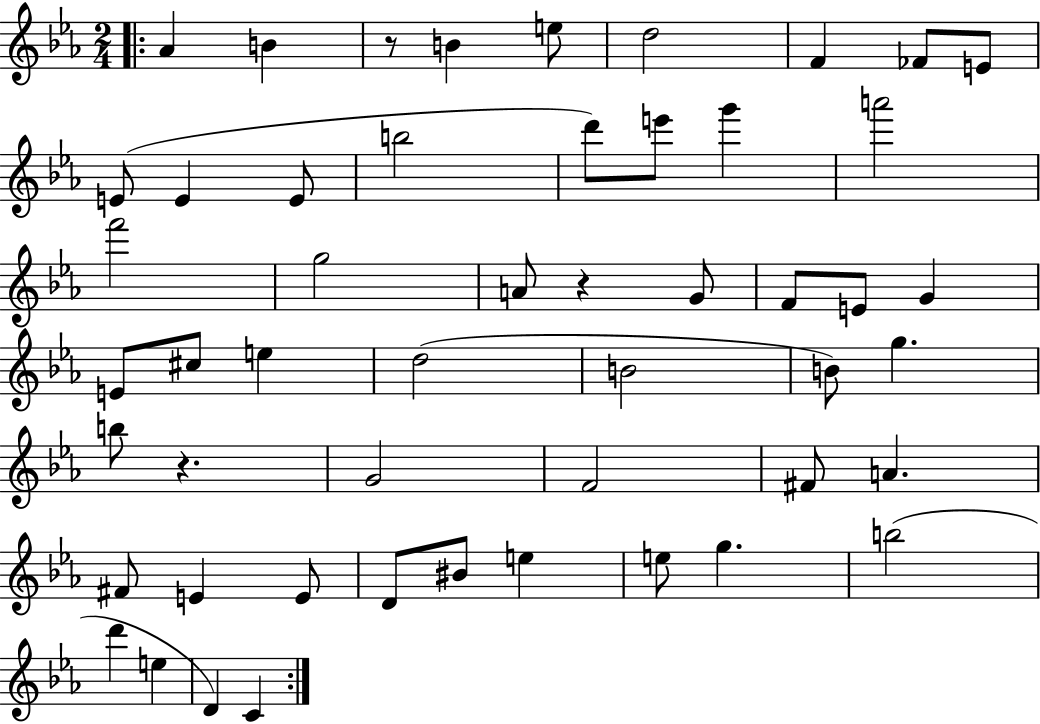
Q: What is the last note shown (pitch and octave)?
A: C4